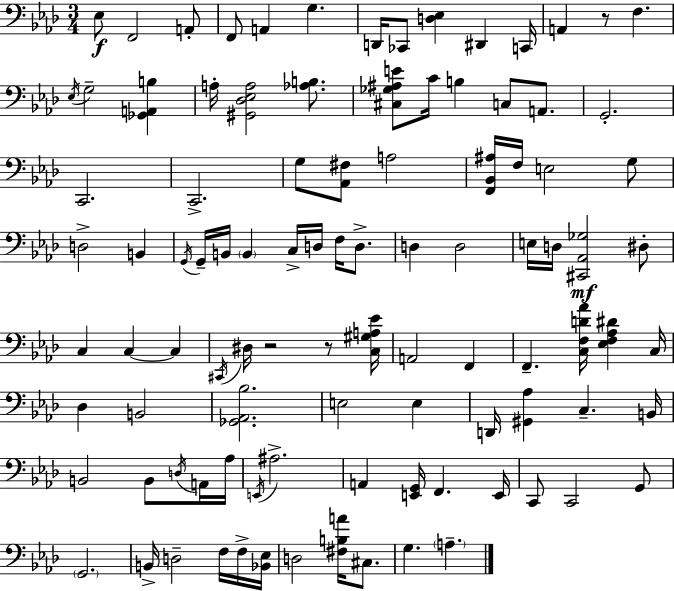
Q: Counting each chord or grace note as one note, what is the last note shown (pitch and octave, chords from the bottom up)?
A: A3